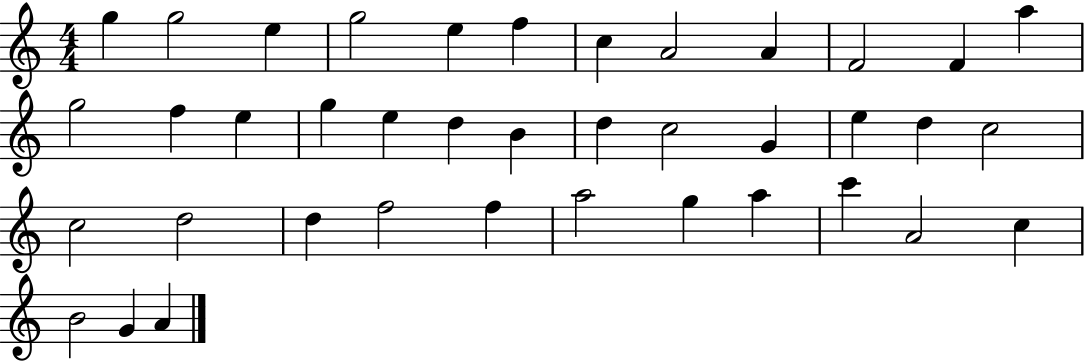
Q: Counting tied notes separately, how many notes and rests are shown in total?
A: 39